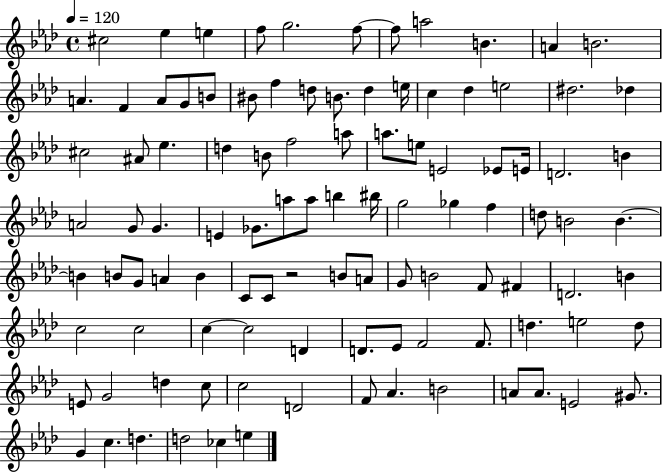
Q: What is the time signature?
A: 4/4